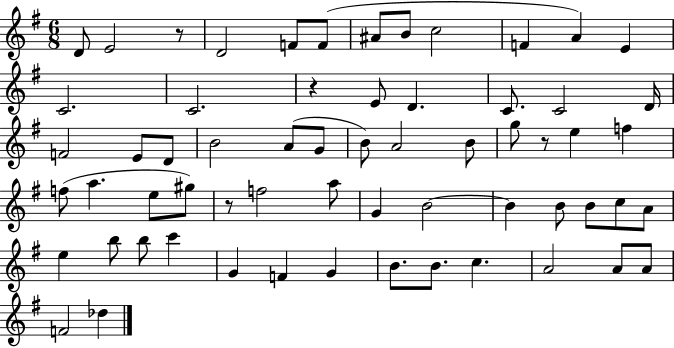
{
  \clef treble
  \numericTimeSignature
  \time 6/8
  \key g \major
  d'8 e'2 r8 | d'2 f'8 f'8( | ais'8 b'8 c''2 | f'4 a'4) e'4 | \break c'2. | c'2. | r4 e'8 d'4. | c'8. c'2 d'16 | \break f'2 e'8 d'8 | b'2 a'8( g'8 | b'8) a'2 b'8 | g''8 r8 e''4 f''4 | \break f''8( a''4. e''8 gis''8) | r8 f''2 a''8 | g'4 b'2~ | b'4 b'8 b'8 c''8 a'8 | \break e''4 b''8 b''8 c'''4 | g'4 f'4 g'4 | b'8. b'8. c''4. | a'2 a'8 a'8 | \break f'2 des''4 | \bar "|."
}